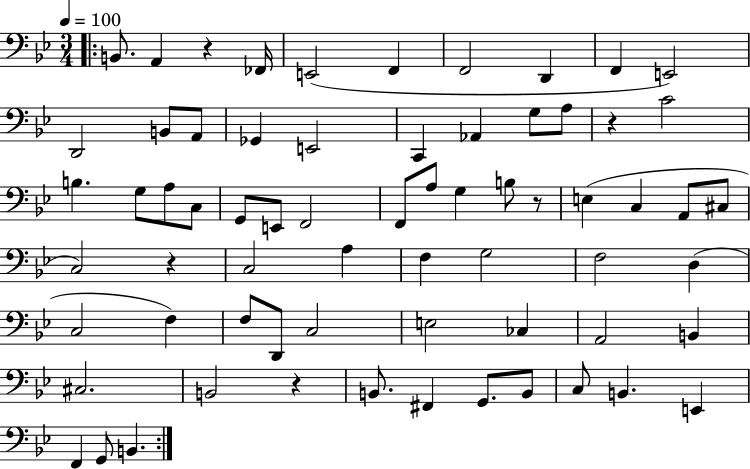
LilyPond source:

{
  \clef bass
  \numericTimeSignature
  \time 3/4
  \key bes \major
  \tempo 4 = 100
  \repeat volta 2 { \bar ".|:" b,8. a,4 r4 fes,16 | e,2( f,4 | f,2 d,4 | f,4 e,2) | \break d,2 b,8 a,8 | ges,4 e,2 | c,4 aes,4 g8 a8 | r4 c'2 | \break b4. g8 a8 c8 | g,8 e,8 f,2 | f,8 a8 g4 b8 r8 | e4( c4 a,8 cis8 | \break c2) r4 | c2 a4 | f4 g2 | f2 d4( | \break c2 f4) | f8 d,8 c2 | e2 ces4 | a,2 b,4 | \break cis2. | b,2 r4 | b,8. fis,4 g,8. b,8 | c8 b,4. e,4 | \break f,4 g,8 b,4. | }
}